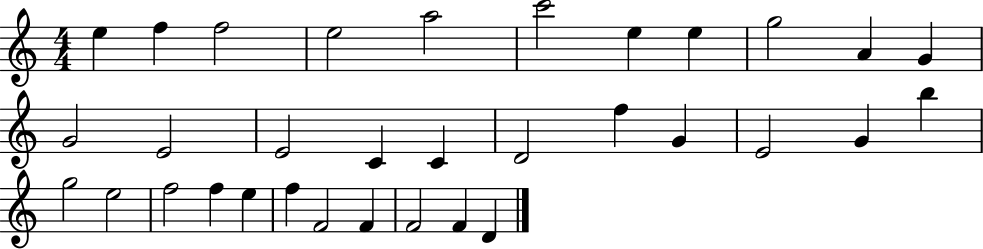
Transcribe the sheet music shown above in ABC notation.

X:1
T:
M:4/4
L:1/8
K:C
e2 f2 f4 | e4 a4 | c'4 e2 e2 | g4 A2 G2 |
G4 E4 | E4 C2 C2 | D4 f2 G2 | E4 G2 b2 |
g4 e4 | f4 f2 e2 | f2 F4 F2 | F4 F2 D2 |]